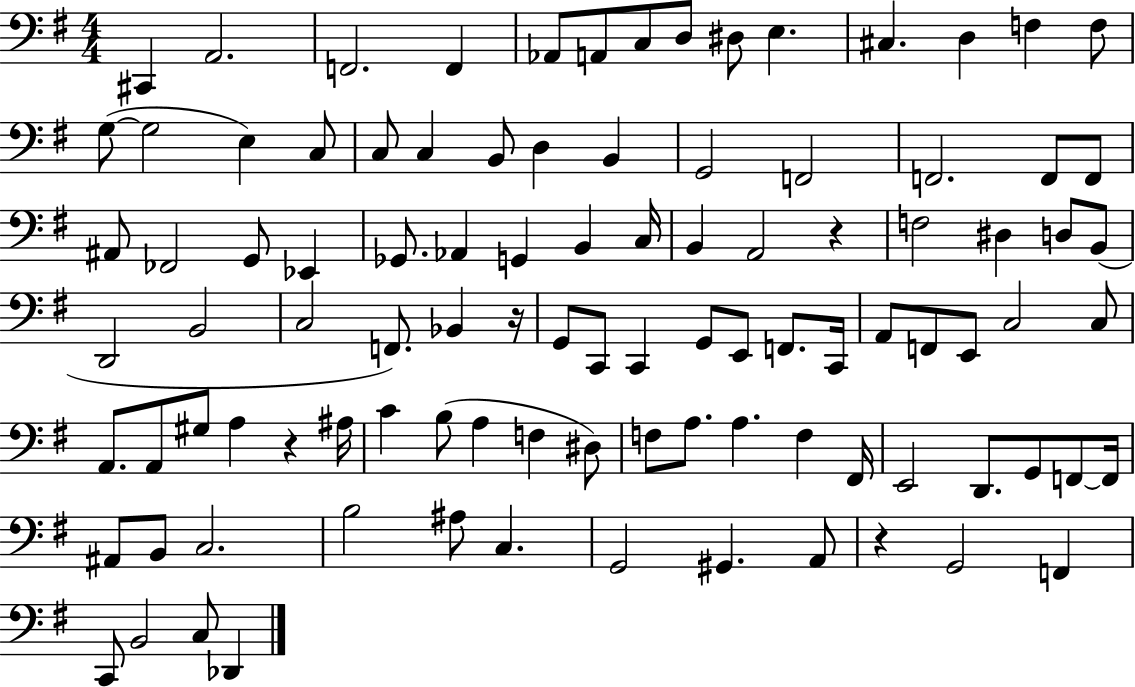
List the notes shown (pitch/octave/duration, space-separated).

C#2/q A2/h. F2/h. F2/q Ab2/e A2/e C3/e D3/e D#3/e E3/q. C#3/q. D3/q F3/q F3/e G3/e G3/h E3/q C3/e C3/e C3/q B2/e D3/q B2/q G2/h F2/h F2/h. F2/e F2/e A#2/e Fb2/h G2/e Eb2/q Gb2/e. Ab2/q G2/q B2/q C3/s B2/q A2/h R/q F3/h D#3/q D3/e B2/e D2/h B2/h C3/h F2/e. Bb2/q R/s G2/e C2/e C2/q G2/e E2/e F2/e. C2/s A2/e F2/e E2/e C3/h C3/e A2/e. A2/e G#3/e A3/q R/q A#3/s C4/q B3/e A3/q F3/q D#3/e F3/e A3/e. A3/q. F3/q F#2/s E2/h D2/e. G2/e F2/e F2/s A#2/e B2/e C3/h. B3/h A#3/e C3/q. G2/h G#2/q. A2/e R/q G2/h F2/q C2/e B2/h C3/e Db2/q